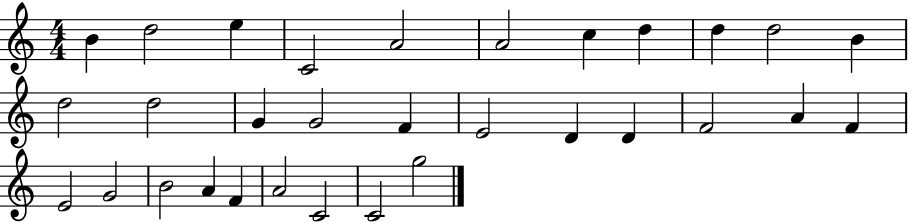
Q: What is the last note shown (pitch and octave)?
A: G5